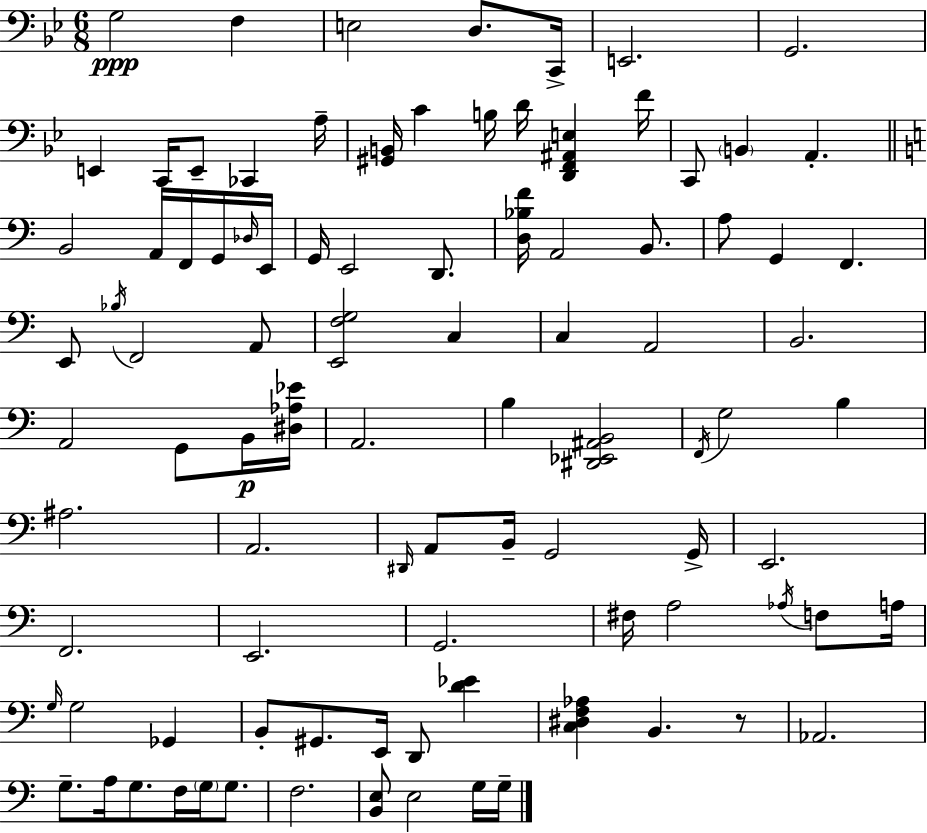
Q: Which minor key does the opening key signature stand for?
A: G minor